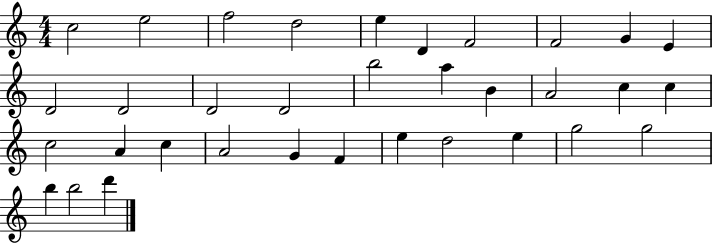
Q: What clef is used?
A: treble